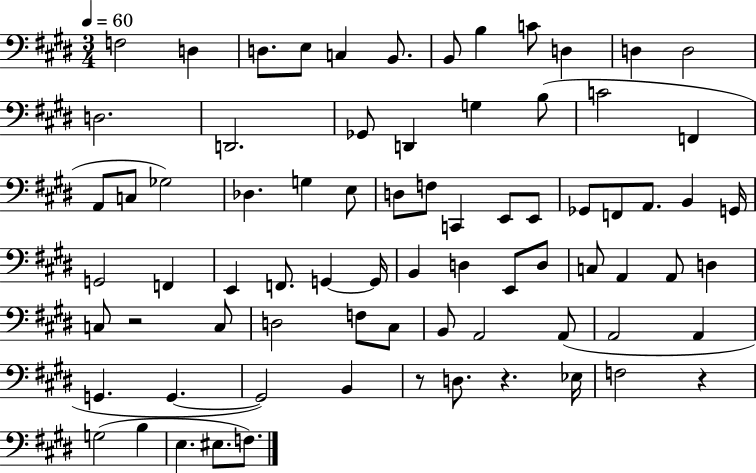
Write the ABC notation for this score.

X:1
T:
M:3/4
L:1/8
Q:1/4=60
K:E clef=bass
=F,4 =D,2 | =D,3/2 E, =C,2 B,,3/2 | B,, B,2 =C =D,2 | =D,2 =D,4 |
=D,6 | =D,,6 | _G,, =D,,2 =G,2 (B, | =C4 =F,,2 |
A,, =C, _G,4) | _D,3 =G,2 E, | =D, =F, =C,,2 E,, E,, | _G,, =F,, A,,3/2 B,,2 =G,,/2 |
=G,,4 =F,,2 | E,,2 =F,,3/2 =G,,2- =G,,/2 | B,,2 =D,2 E,, =D, | =C, A,,2 A,, =D,2 |
=C, z4 =C, | =D,4 =F, C, | B,, A,,4 (A,, | A,,4 A,,2 |
=G,,3 =G,,3- | =G,,4) B,,2 | z =D,3/2 z3 _E,/2 | =F,4 z2 |
(=G,4 B,2 | E,3 ^E,3/2 =F,3/2) |]